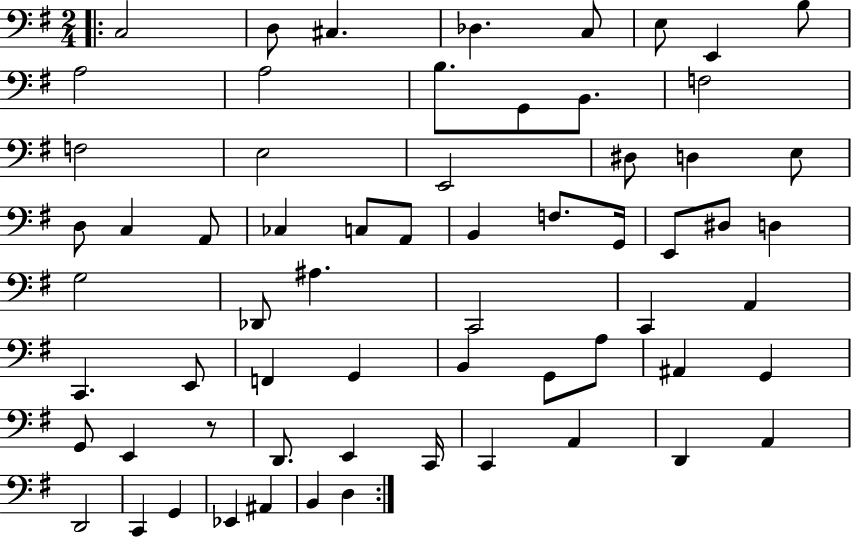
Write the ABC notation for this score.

X:1
T:
M:2/4
L:1/8
K:G clef=bass
|: C,4 | D, ^C,3 | _D,3 C, | E, E,,2 B, |
A,4 | A,4 | B,3/2 G,, B,,3/2 | =F,4 |
=F,4 | E,4 | E,,4 | ^D, =D,2 E, |
D, C,2 A,, | _C,2 =C, A,, | B,,2 =F,3/2 G,,/2 | E,, ^D, =D,2 |
G,4 | _D,, ^A,3 | C,,4 | C,,2 A,,2 |
C,,3 E,, | =F,,2 G,,2 | B,,2 G,, A, | ^A,,2 G,,2 |
G,, E,,2 z | D,,3/2 E,,2 C,,/2 | C,,2 A,,2 | D,,2 A,,2 |
D,,4 | C,,2 G,,2 | _E,,2 ^A,,2 | B,,2 D,2 :|